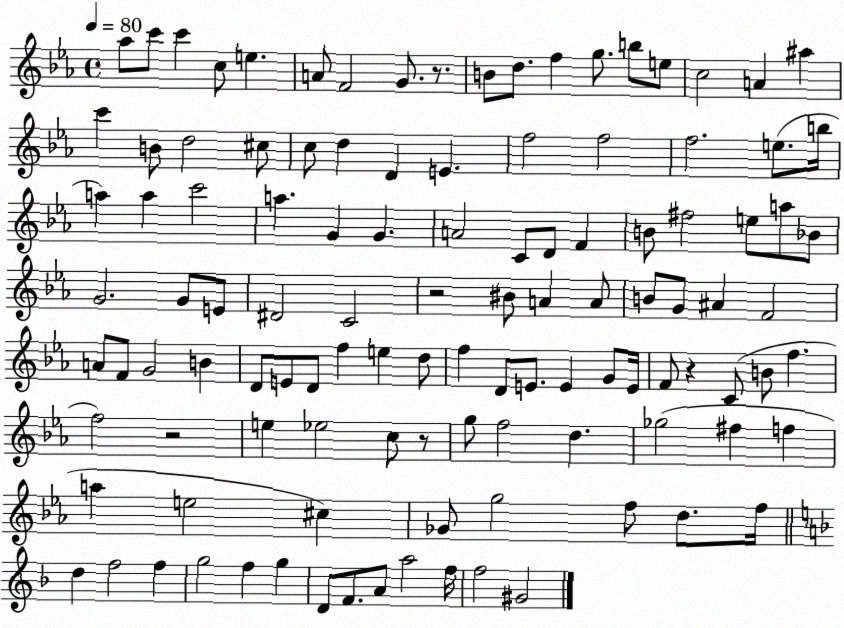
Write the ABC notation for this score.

X:1
T:
M:C
L:1/8
Q:1/4=80
K:Eb
a c' c'2 c =e3 | =A F4 G3/2 z3/2 | =B d3/2 f2 g3/2 =b =e | c4 =A2 ^a2 |
c'2 =B d4 ^c | c d2 D2 =E3 | f4 f4 | f6 (=e3/2 =b/2 |
=a2) =a2 c'4 | =a3 G2 G3 | =A4 C D F2 | =B ^f4 =e =a _B |
G6 G =E | ^D4 C4 | z4 ^B =A2 =A | =B G ^A2 F4 |
=A F G4 =B2 | D =E D f2 =e2 d | f2 D =E3/2 =E2 G =E/2 | F z2 (C =B f3 |
f4) z4 | =e2 _e4 c z | g f4 d3 | (_g4 ^f2 =f2 |
=a2 =e4 ^c2) | _G =g4 f d3/2 f/2 ||
K:Dm
d2 f4 f2 | g4 f2 g2 | D F3/2 A a4 f/2 | f4 ^G4 |]